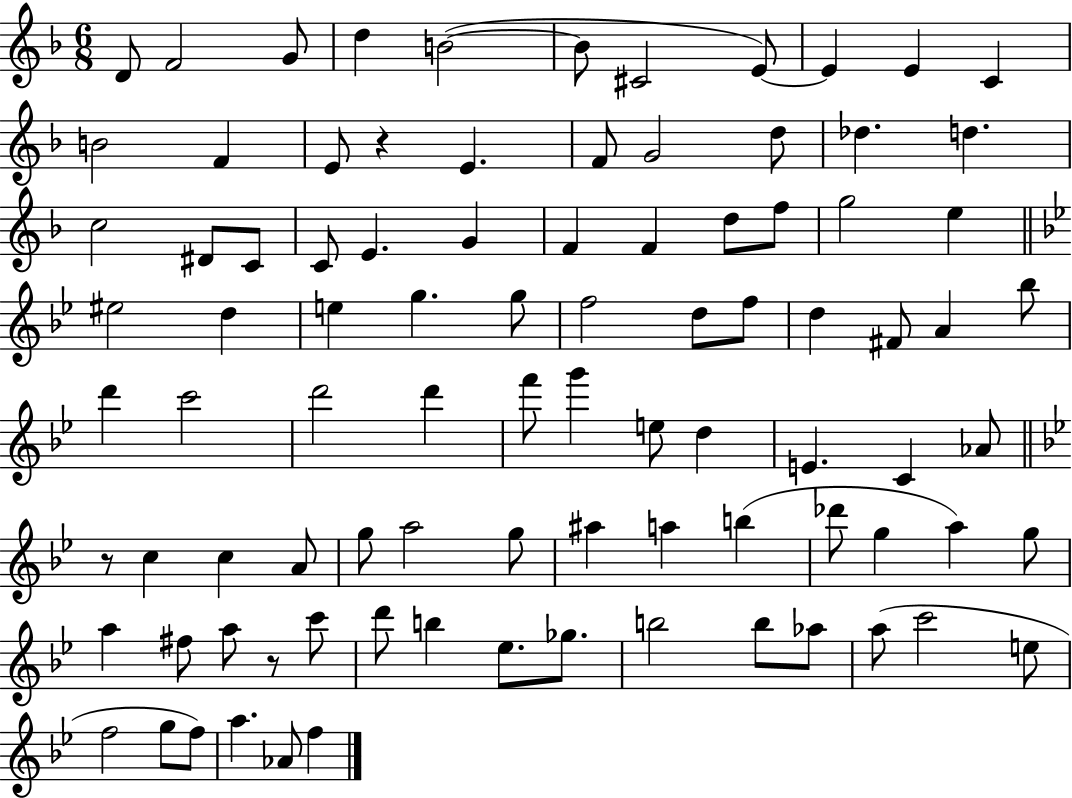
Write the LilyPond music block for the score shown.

{
  \clef treble
  \numericTimeSignature
  \time 6/8
  \key f \major
  d'8 f'2 g'8 | d''4 b'2~( | b'8 cis'2 e'8~) | e'4 e'4 c'4 | \break b'2 f'4 | e'8 r4 e'4. | f'8 g'2 d''8 | des''4. d''4. | \break c''2 dis'8 c'8 | c'8 e'4. g'4 | f'4 f'4 d''8 f''8 | g''2 e''4 | \break \bar "||" \break \key bes \major eis''2 d''4 | e''4 g''4. g''8 | f''2 d''8 f''8 | d''4 fis'8 a'4 bes''8 | \break d'''4 c'''2 | d'''2 d'''4 | f'''8 g'''4 e''8 d''4 | e'4. c'4 aes'8 | \break \bar "||" \break \key g \minor r8 c''4 c''4 a'8 | g''8 a''2 g''8 | ais''4 a''4 b''4( | des'''8 g''4 a''4) g''8 | \break a''4 fis''8 a''8 r8 c'''8 | d'''8 b''4 ees''8. ges''8. | b''2 b''8 aes''8 | a''8( c'''2 e''8 | \break f''2 g''8 f''8) | a''4. aes'8 f''4 | \bar "|."
}